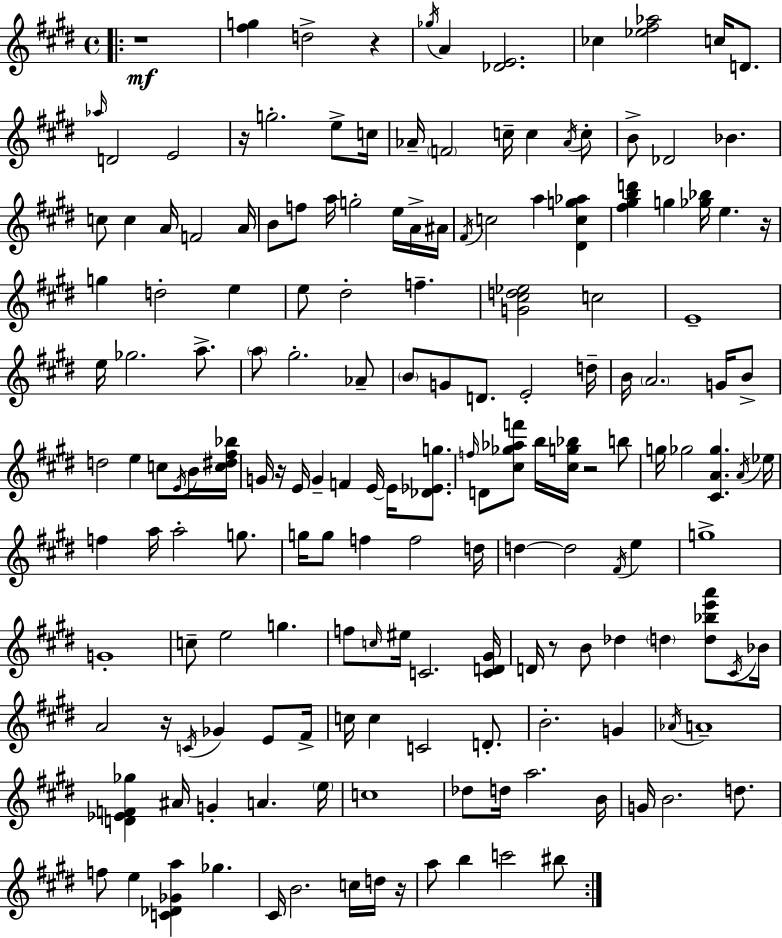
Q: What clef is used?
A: treble